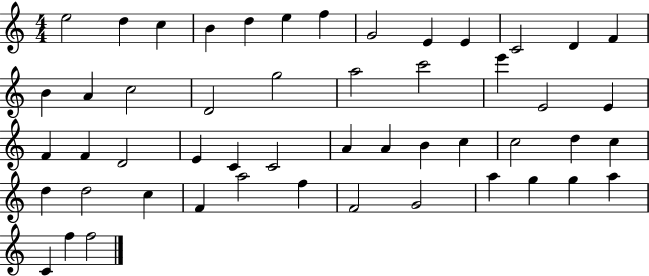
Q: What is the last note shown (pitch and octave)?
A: F5